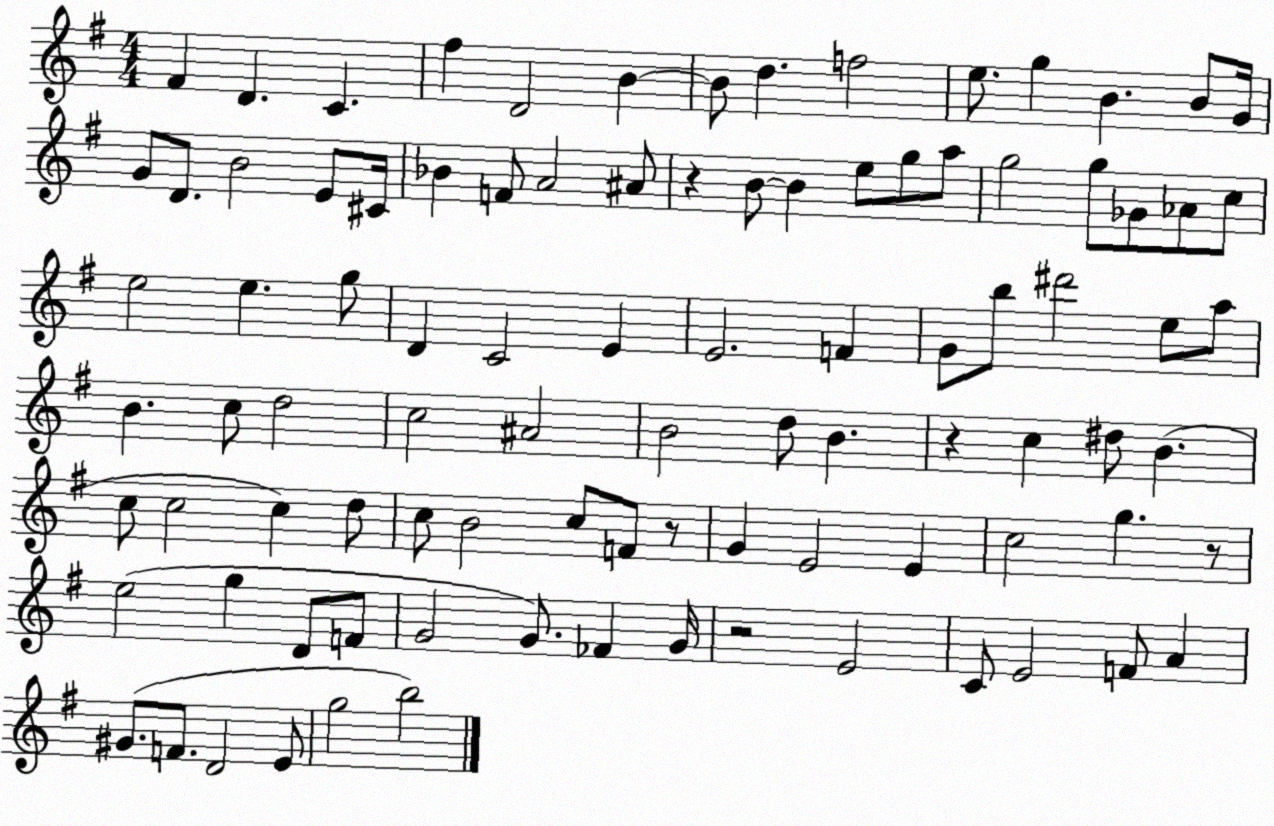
X:1
T:
M:4/4
L:1/8
K:G
F2 D3 C3 | f2 D4 B2- | B d3 =f4 | e3/2 g2 B3 B G/2 |
G D3/2 B4 E ^C/2 | _B2 =F A4 ^A | z2 B- B2 e g a | g4 g _G _A c |
e4 e3 g | D2 C4 E2 | E6 =F2 | G b ^d'4 e a |
B3 c d4 | c4 ^A4 | B4 d B3 | z2 c2 ^d (B3 |
c c4 c2) d | c B4 c =F z | G2 E4 E2 | c4 g3 z |
(e4 g2 D =F | G4 G3/2) _F2 G/2 | z4 E4 | C E4 =F A2 |
(^G3/2 =F3/2 D4 E | g4 b4) |]